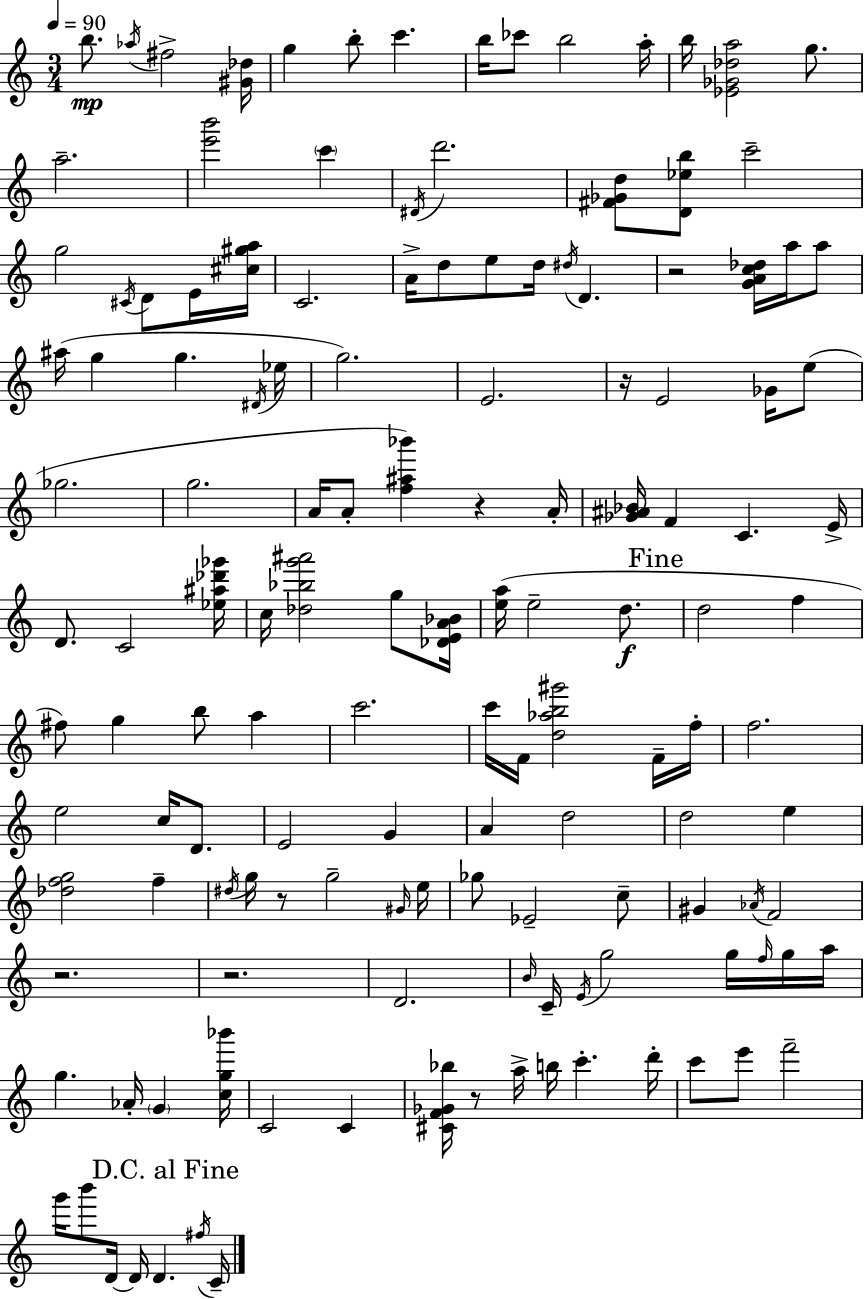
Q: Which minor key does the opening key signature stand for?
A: A minor